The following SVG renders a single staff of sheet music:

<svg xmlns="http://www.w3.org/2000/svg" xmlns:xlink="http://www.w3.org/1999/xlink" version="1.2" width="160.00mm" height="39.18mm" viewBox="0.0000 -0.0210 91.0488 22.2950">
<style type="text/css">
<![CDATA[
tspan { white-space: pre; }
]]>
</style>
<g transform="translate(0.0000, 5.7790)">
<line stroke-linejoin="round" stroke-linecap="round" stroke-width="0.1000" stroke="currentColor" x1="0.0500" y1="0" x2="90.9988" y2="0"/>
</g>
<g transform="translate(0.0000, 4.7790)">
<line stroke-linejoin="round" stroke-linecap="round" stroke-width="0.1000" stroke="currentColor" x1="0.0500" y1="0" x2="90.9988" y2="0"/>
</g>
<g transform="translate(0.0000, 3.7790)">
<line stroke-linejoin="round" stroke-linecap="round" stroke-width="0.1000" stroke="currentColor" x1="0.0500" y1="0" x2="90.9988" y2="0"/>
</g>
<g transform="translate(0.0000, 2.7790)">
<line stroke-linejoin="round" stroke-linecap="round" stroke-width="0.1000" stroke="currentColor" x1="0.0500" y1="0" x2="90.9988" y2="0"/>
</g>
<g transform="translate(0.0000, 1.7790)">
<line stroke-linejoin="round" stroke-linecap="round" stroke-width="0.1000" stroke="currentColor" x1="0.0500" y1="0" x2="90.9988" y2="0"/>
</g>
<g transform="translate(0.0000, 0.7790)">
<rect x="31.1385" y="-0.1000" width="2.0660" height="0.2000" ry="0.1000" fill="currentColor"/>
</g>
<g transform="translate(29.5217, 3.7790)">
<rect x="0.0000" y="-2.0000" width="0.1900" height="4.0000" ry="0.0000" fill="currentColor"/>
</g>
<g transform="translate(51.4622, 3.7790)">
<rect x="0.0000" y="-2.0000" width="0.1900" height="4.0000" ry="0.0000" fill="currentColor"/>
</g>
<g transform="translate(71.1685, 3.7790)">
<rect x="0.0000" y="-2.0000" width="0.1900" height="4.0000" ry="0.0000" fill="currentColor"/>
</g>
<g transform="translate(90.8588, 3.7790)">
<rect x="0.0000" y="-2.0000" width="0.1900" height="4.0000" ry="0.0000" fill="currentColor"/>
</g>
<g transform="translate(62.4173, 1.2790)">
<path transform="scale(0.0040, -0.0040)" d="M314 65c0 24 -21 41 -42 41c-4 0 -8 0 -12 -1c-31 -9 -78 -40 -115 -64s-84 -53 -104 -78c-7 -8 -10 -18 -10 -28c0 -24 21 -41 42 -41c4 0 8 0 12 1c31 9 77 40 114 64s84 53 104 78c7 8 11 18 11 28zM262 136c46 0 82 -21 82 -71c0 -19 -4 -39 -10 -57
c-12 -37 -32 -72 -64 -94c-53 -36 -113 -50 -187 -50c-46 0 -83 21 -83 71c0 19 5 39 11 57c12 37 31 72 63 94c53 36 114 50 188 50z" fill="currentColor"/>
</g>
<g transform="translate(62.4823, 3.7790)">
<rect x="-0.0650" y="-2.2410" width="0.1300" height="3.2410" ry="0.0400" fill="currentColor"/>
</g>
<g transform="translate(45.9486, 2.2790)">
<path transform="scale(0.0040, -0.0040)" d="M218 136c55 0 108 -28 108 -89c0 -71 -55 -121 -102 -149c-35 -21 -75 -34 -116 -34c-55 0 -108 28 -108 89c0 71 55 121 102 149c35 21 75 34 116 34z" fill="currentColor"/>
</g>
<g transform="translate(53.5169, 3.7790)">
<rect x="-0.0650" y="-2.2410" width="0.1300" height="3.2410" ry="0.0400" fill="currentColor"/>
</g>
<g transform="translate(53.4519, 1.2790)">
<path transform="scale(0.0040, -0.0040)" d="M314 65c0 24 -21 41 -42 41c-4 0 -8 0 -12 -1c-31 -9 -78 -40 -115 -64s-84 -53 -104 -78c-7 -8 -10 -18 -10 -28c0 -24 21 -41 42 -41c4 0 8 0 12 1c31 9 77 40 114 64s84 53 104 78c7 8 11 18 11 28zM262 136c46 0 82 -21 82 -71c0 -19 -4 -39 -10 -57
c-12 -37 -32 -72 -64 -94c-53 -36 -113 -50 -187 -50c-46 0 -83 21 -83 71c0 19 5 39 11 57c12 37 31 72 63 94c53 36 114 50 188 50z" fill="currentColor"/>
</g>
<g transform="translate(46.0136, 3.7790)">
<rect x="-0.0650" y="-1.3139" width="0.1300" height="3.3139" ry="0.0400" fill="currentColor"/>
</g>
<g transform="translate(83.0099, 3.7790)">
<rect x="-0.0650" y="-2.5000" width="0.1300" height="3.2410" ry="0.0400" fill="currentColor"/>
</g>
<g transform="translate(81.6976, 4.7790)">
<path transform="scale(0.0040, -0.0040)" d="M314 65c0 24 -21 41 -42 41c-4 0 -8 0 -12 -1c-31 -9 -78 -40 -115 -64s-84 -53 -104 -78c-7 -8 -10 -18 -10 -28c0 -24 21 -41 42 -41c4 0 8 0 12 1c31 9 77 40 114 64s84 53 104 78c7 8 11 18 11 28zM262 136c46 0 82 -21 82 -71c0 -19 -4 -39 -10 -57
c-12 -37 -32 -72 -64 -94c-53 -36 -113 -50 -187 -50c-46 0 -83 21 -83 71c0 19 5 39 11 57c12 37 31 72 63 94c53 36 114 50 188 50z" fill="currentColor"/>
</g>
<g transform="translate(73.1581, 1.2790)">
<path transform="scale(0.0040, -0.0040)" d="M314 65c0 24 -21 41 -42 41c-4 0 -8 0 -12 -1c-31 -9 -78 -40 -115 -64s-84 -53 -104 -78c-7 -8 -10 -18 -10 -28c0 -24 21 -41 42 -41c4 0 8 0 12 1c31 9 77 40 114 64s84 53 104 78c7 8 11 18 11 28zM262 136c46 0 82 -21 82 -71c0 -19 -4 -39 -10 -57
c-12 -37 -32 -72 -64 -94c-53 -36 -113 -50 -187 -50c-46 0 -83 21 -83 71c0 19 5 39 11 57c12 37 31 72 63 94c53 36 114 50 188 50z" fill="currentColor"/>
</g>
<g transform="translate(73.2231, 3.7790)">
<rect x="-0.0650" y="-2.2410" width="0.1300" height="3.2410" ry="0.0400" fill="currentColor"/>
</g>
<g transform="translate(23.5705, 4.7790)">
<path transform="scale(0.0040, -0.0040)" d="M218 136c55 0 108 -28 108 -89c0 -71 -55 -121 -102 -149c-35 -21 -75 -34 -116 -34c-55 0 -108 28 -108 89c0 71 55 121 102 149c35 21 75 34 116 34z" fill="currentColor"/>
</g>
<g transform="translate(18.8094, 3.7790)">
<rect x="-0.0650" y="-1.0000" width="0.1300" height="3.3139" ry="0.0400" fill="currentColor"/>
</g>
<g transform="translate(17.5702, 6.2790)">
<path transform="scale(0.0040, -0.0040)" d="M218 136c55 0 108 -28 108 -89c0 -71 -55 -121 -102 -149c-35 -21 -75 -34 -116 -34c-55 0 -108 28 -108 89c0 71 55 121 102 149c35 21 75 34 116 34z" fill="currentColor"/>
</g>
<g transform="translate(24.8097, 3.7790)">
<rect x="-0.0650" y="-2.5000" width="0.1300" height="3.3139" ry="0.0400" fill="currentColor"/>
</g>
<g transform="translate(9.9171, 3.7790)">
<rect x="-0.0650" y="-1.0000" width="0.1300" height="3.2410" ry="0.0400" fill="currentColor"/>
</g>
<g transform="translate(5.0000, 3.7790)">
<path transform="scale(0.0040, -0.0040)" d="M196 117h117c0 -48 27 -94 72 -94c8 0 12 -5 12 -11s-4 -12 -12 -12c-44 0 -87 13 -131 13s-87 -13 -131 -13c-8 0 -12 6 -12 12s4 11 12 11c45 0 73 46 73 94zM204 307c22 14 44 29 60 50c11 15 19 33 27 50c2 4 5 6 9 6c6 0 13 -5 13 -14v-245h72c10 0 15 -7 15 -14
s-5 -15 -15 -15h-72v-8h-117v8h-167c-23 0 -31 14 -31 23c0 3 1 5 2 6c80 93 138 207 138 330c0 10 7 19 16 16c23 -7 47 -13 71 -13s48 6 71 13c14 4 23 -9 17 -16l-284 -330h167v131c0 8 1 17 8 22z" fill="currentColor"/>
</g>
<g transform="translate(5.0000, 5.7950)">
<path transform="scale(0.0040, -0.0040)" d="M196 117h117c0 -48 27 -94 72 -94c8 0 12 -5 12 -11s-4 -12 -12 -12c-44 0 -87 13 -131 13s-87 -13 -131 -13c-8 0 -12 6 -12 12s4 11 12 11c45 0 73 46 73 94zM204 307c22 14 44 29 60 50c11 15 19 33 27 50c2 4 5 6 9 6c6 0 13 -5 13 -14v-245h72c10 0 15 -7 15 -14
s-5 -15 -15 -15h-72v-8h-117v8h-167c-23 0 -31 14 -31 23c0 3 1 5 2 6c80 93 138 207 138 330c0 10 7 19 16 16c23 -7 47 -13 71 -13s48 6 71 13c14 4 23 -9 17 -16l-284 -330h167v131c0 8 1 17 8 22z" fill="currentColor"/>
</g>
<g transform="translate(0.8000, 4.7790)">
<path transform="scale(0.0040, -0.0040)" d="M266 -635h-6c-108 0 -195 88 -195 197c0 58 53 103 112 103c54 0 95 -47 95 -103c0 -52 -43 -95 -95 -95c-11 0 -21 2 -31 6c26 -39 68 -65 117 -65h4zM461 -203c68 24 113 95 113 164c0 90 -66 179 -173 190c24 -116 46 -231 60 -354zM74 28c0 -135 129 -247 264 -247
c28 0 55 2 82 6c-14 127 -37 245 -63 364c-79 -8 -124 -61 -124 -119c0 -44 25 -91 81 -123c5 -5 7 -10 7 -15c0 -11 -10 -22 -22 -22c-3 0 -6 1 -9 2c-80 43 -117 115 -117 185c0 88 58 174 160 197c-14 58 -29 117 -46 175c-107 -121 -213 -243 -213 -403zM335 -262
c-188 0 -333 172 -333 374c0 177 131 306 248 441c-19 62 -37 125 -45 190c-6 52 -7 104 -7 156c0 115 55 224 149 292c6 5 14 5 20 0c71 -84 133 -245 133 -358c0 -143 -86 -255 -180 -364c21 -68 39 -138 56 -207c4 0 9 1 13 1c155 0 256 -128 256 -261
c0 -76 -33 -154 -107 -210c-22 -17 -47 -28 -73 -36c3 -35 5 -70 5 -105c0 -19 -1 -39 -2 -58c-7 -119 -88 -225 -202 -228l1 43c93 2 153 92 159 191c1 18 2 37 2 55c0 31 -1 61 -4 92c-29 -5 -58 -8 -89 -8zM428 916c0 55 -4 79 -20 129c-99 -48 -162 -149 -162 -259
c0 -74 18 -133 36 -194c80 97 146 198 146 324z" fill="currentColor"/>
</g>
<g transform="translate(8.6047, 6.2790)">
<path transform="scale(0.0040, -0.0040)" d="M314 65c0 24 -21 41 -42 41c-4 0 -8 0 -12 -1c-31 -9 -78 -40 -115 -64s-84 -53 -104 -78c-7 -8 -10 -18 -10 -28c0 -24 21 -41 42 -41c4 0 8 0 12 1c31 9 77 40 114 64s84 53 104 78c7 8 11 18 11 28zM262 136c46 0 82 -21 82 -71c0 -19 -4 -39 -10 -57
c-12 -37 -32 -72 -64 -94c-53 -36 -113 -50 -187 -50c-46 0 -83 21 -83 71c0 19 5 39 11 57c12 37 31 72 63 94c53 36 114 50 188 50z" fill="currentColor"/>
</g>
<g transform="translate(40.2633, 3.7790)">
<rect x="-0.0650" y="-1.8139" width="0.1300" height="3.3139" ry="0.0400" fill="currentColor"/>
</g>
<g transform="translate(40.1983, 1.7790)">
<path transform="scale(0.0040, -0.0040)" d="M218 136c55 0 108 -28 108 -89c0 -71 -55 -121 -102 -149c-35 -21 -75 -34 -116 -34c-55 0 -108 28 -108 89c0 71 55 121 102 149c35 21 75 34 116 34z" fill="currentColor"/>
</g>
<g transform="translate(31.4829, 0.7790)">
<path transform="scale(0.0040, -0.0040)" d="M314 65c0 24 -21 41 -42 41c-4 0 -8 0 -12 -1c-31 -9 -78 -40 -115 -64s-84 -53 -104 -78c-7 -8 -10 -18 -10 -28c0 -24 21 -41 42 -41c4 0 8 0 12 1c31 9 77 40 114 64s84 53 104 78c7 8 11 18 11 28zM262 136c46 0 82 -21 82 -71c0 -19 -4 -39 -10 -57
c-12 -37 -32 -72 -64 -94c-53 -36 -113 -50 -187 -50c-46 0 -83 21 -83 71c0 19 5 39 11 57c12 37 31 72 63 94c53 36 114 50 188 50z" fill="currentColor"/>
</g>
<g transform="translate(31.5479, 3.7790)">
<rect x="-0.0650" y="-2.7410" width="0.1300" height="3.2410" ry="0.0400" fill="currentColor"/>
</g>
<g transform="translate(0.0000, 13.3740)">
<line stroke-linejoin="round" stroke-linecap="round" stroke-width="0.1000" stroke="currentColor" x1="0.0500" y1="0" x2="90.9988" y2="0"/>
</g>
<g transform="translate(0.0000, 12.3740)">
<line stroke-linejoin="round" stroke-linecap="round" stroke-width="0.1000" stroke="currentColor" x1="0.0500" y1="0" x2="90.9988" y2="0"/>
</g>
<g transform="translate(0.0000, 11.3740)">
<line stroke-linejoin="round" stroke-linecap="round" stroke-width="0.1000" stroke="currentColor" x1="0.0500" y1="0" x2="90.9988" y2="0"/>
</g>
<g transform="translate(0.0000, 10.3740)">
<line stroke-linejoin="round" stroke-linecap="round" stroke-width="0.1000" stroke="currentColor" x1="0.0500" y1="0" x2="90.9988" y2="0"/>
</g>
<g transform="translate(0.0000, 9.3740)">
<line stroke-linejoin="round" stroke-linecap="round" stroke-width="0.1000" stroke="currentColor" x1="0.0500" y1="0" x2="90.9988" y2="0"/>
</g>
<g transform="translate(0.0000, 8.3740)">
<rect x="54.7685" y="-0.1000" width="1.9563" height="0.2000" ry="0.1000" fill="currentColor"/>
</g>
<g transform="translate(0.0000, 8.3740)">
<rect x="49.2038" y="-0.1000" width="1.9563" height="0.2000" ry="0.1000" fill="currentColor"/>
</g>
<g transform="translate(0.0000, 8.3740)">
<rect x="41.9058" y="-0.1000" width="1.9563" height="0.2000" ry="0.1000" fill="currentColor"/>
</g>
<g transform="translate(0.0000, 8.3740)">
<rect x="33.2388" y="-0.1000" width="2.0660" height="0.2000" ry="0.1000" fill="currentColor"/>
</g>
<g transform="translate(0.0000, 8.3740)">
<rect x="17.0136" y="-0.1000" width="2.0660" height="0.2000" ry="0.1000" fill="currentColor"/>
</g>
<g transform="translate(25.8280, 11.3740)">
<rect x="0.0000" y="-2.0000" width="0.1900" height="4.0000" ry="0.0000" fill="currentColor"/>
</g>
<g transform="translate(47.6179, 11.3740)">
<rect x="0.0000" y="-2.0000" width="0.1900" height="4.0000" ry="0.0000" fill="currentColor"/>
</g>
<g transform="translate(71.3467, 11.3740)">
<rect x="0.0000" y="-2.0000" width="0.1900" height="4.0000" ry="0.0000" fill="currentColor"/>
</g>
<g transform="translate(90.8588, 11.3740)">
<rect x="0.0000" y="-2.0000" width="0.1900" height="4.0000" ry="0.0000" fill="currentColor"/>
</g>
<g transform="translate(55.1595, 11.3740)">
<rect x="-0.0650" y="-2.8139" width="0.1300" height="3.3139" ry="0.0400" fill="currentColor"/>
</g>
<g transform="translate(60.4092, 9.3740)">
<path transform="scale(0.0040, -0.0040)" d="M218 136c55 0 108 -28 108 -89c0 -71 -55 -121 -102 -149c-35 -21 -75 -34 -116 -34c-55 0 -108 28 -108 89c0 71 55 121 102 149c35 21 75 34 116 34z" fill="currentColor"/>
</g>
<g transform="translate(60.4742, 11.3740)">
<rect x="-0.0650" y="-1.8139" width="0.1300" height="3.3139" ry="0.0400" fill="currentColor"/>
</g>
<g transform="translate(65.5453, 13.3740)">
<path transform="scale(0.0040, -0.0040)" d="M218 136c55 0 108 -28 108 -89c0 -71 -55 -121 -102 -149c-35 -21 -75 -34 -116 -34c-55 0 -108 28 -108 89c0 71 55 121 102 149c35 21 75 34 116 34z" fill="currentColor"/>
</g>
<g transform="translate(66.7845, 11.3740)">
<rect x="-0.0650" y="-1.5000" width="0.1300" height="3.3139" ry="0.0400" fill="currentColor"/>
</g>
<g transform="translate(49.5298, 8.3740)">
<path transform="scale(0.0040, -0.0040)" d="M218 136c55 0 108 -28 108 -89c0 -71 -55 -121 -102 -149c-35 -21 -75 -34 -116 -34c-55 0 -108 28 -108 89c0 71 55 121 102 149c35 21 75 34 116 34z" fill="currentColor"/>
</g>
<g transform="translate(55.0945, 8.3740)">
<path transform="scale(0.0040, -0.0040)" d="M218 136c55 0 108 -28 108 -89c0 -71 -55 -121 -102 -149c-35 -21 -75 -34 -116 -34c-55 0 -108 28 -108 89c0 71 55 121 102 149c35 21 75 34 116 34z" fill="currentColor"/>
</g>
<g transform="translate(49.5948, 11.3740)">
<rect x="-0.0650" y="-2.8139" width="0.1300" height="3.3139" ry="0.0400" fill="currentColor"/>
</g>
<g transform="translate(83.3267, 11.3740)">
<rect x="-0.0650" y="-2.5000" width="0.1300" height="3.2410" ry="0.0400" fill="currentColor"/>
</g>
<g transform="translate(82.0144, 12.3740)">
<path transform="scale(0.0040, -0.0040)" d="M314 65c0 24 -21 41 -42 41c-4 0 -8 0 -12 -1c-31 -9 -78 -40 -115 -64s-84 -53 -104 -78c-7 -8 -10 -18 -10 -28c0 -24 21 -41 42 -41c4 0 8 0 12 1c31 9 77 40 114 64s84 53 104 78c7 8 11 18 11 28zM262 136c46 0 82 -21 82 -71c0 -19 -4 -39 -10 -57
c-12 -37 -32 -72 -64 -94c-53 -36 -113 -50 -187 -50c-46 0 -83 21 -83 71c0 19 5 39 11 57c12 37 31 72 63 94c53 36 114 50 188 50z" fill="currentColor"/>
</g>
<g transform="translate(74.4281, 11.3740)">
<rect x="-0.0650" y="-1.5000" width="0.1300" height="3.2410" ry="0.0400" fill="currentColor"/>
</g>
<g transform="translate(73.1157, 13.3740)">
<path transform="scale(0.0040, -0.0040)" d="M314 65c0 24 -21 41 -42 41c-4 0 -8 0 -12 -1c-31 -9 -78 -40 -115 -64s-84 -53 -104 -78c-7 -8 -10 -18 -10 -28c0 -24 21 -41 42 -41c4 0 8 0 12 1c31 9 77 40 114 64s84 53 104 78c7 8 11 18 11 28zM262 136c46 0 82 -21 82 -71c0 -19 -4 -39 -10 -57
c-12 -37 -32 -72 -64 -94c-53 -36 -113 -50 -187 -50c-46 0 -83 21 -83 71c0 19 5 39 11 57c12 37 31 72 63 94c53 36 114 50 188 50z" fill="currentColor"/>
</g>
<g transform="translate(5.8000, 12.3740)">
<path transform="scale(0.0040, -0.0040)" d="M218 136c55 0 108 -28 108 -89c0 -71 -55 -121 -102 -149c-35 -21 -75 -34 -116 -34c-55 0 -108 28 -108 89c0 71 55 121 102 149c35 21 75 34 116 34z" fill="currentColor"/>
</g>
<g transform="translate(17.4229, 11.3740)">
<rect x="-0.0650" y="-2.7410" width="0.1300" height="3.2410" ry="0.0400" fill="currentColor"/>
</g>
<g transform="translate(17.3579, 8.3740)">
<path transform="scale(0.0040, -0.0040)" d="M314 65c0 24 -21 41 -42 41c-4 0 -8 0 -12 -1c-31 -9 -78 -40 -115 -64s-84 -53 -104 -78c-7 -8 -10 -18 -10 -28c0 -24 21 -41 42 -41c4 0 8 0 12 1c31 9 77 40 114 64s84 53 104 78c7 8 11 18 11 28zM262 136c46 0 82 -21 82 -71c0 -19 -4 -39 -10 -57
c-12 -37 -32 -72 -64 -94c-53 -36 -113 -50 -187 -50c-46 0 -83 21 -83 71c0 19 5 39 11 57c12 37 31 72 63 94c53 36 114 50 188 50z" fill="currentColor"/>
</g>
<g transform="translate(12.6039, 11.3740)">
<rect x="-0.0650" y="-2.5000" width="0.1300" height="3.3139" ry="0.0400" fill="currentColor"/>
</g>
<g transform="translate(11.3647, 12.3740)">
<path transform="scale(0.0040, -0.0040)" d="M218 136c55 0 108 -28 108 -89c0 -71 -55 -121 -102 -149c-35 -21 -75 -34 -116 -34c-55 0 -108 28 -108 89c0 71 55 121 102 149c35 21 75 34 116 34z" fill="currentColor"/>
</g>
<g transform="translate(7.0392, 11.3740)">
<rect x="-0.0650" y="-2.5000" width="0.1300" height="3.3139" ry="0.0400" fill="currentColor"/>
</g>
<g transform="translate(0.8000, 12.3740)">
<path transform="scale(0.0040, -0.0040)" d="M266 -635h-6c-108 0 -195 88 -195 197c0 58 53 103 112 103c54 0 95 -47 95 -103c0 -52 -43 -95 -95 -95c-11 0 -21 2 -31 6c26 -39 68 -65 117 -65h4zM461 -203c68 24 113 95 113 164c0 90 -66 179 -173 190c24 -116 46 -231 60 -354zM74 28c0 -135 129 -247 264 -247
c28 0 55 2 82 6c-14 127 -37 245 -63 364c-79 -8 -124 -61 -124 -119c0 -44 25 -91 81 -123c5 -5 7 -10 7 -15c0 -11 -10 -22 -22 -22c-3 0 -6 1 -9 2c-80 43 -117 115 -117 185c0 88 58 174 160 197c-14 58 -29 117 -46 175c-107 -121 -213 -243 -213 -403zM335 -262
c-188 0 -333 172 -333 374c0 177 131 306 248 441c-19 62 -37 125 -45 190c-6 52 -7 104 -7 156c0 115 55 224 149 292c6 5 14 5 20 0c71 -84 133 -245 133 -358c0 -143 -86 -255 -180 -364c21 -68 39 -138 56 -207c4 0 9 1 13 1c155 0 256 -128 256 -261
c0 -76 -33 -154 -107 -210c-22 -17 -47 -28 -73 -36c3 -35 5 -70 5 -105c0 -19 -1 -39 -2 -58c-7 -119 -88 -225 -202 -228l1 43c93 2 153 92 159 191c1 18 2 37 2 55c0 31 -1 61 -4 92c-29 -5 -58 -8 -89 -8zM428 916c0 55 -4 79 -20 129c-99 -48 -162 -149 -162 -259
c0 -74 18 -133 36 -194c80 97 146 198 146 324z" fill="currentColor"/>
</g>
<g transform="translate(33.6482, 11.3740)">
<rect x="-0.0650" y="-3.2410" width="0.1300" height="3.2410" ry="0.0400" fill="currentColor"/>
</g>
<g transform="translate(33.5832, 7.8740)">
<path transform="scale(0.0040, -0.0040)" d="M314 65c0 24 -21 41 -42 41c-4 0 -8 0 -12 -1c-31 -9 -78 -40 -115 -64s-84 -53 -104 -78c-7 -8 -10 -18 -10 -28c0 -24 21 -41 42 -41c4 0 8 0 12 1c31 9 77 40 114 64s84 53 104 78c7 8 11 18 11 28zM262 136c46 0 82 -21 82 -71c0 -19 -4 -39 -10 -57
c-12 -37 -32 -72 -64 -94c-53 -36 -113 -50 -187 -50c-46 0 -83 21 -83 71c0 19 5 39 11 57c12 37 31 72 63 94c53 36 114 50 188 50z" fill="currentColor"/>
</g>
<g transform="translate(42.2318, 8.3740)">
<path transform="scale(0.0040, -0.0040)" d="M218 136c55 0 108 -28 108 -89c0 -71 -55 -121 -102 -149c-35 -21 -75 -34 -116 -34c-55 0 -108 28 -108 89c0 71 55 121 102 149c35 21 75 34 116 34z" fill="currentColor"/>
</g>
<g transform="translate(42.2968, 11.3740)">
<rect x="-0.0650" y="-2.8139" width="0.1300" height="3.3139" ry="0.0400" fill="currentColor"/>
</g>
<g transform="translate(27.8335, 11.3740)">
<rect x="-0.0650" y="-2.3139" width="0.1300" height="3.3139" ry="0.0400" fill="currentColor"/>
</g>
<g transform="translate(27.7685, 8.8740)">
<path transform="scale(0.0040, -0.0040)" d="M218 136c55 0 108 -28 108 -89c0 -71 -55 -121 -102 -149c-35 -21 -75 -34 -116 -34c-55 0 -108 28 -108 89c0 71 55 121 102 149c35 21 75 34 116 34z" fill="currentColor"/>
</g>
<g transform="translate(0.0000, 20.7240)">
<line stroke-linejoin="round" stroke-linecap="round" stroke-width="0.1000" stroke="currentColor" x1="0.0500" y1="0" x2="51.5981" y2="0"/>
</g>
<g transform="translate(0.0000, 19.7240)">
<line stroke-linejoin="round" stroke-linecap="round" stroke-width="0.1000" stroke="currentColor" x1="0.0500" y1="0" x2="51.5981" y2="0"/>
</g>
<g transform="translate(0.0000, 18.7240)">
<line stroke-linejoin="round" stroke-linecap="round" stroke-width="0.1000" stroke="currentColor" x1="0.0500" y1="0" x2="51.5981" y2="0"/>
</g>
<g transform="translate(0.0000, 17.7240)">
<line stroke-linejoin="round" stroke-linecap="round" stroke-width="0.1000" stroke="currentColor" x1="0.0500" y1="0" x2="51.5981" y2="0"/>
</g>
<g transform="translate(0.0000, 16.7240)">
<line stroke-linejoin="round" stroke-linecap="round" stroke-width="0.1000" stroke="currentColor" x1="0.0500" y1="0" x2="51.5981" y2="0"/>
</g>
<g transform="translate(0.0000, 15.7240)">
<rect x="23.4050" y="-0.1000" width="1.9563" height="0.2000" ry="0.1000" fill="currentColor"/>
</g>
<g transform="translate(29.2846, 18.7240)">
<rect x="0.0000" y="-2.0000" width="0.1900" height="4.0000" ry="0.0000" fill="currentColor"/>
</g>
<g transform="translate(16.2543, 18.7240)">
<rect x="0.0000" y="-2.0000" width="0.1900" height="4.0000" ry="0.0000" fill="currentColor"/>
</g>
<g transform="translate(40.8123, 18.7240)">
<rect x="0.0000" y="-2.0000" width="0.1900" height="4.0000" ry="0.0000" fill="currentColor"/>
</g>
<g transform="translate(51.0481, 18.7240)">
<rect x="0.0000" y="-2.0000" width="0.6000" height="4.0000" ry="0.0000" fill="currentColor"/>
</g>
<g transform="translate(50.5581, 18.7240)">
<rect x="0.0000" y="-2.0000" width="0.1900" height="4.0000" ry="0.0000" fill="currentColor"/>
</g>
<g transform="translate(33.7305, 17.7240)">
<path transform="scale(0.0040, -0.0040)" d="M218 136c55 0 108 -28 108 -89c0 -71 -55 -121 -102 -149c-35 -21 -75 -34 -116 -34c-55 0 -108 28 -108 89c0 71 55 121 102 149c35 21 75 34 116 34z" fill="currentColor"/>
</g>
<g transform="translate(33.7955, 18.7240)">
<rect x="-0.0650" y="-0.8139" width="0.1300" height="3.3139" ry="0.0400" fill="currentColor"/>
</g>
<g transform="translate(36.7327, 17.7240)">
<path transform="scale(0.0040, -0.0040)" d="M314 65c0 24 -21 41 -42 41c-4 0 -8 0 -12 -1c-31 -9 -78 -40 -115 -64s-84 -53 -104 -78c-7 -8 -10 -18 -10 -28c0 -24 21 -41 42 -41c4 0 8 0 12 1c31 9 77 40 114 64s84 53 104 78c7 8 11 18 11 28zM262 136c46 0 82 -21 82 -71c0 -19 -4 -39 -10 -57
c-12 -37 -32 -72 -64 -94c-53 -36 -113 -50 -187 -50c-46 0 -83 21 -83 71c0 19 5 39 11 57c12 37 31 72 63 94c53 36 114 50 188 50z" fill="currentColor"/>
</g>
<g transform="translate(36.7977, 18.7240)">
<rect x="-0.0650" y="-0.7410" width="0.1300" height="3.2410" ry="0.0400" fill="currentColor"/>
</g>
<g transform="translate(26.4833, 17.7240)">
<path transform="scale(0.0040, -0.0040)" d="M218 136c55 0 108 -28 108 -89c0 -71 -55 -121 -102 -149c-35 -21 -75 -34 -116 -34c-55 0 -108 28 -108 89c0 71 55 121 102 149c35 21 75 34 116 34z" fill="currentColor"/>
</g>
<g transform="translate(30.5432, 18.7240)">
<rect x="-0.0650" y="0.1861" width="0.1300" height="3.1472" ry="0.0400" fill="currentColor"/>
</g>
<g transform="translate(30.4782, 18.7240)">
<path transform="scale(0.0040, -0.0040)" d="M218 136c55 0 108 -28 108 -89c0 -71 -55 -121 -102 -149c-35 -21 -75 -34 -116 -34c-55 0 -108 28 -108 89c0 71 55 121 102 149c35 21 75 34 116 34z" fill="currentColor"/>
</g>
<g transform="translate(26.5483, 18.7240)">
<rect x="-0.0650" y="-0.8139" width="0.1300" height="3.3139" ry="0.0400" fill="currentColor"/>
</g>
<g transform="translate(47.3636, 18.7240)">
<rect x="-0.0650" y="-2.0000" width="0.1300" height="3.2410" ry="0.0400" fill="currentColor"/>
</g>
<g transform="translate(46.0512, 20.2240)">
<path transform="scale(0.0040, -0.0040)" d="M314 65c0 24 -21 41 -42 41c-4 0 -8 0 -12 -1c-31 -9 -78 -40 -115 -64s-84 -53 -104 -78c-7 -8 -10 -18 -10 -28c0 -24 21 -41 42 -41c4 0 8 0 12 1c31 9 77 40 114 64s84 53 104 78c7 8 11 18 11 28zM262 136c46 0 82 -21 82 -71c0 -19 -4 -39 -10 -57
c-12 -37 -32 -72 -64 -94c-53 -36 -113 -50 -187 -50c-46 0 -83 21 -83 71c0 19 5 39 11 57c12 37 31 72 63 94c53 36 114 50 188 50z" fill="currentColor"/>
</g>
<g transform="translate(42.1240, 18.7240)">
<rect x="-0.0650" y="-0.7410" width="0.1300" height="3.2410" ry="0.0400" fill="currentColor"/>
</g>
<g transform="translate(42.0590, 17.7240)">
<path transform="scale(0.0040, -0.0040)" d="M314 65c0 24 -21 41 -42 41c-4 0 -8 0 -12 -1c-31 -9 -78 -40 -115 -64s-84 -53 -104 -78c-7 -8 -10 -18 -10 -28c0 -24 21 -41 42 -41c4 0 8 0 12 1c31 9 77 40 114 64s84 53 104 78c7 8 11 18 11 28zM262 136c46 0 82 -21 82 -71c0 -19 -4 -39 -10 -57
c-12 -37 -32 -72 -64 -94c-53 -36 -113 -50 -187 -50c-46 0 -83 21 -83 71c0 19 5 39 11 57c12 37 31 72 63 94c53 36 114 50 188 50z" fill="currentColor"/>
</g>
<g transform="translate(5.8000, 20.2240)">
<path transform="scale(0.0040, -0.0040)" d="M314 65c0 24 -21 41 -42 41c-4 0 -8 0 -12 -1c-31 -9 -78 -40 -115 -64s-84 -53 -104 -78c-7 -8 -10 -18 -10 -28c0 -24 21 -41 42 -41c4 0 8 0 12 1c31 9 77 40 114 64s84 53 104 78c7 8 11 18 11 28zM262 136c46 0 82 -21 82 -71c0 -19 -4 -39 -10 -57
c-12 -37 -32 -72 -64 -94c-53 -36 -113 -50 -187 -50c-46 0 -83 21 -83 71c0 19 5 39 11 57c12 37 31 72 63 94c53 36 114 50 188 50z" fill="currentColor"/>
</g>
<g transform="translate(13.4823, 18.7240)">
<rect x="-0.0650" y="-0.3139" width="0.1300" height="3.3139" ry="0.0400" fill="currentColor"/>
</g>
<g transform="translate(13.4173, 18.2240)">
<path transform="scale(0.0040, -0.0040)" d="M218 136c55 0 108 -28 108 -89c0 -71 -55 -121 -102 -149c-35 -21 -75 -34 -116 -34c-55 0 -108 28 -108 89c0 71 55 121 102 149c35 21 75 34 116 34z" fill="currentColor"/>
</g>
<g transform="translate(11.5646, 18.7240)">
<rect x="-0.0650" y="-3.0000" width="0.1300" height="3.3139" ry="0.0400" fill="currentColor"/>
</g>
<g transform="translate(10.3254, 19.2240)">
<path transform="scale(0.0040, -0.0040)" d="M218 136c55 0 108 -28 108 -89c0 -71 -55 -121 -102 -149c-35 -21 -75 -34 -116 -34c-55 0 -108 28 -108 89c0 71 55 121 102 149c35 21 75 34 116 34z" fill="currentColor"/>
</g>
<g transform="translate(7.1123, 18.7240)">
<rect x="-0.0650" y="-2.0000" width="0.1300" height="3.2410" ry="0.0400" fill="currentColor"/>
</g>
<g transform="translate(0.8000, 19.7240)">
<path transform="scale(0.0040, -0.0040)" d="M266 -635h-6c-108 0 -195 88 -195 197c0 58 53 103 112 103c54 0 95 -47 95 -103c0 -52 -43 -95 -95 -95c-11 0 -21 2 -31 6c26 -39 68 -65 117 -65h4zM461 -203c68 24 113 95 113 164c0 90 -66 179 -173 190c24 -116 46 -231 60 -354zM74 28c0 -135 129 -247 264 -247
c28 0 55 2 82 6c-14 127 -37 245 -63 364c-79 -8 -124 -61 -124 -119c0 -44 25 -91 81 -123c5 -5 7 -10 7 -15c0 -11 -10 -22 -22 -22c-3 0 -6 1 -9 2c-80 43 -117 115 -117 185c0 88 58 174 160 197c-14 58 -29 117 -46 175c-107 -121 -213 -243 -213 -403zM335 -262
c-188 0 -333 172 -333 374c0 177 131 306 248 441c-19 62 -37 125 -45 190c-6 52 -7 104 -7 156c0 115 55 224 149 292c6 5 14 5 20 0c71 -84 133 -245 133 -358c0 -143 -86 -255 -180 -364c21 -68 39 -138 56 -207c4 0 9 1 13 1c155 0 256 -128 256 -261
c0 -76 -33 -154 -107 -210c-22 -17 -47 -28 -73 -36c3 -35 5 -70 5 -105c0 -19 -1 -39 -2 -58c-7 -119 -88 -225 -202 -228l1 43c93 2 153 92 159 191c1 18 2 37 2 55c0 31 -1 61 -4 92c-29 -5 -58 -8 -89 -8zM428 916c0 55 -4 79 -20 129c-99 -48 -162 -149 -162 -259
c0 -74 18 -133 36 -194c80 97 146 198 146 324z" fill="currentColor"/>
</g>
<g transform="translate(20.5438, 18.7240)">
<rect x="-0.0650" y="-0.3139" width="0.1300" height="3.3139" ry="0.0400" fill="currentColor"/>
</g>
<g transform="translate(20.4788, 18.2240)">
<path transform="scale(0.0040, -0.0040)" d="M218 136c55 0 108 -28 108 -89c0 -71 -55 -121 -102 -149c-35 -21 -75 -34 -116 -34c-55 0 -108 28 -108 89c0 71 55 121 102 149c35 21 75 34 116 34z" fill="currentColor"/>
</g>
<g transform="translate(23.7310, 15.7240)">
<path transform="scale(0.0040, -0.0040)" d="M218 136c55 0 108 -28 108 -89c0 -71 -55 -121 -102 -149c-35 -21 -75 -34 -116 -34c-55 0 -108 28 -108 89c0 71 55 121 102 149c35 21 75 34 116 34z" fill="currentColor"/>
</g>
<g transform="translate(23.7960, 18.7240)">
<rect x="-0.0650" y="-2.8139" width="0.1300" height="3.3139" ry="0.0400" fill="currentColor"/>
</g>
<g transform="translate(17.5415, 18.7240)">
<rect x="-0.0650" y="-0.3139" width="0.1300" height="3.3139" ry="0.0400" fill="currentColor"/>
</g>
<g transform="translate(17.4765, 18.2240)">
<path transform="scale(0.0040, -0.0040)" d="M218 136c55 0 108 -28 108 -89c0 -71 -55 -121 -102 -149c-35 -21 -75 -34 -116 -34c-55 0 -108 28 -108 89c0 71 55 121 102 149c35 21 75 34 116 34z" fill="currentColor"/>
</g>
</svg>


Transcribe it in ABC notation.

X:1
T:
M:4/4
L:1/8
K:C
D4 D2 G2 | a4 f2 e2 | g4 g4 | g4 G4 |
G2 G2 a4 | g2 b4 a2 | a2 a2 f2 E2 | E4 G4 |
F4 A2 c2 | c2 c2 a2 d2 | B2 d2 d4 | d4 F4 |]